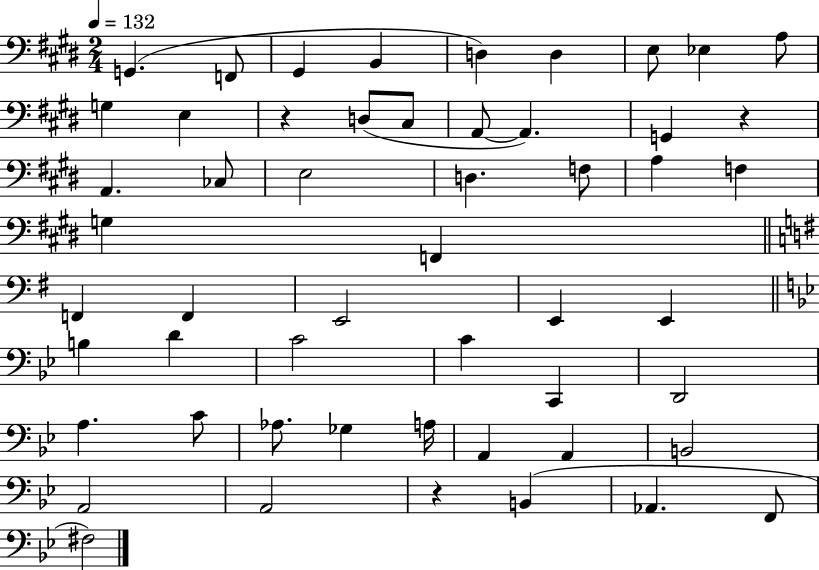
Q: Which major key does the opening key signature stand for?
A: E major